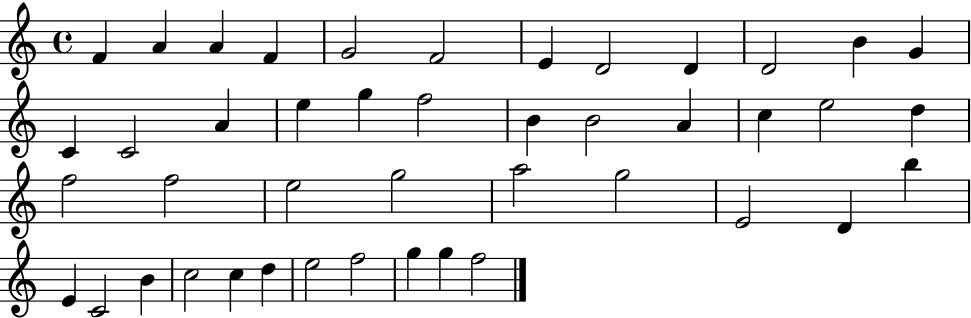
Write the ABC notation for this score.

X:1
T:
M:C
L:1/8
K:C
F2 A2 A2 F2 | G4 F4 | E2 D4 D2 | D4 B2 G2 |
C2 C4 A2 | e2 g2 f4 | B2 B4 A2 | c2 e4 d2 |
f4 f4 | e4 g4 | a4 g4 | E4 D2 b2 |
E2 C4 B2 | c4 c2 d2 | e4 f4 | g2 g2 f4 |]